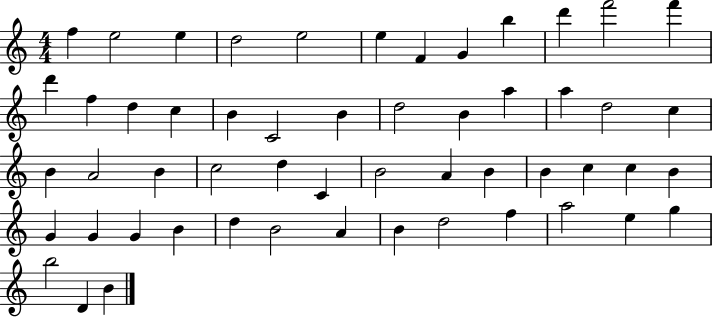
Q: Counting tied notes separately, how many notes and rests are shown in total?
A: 54